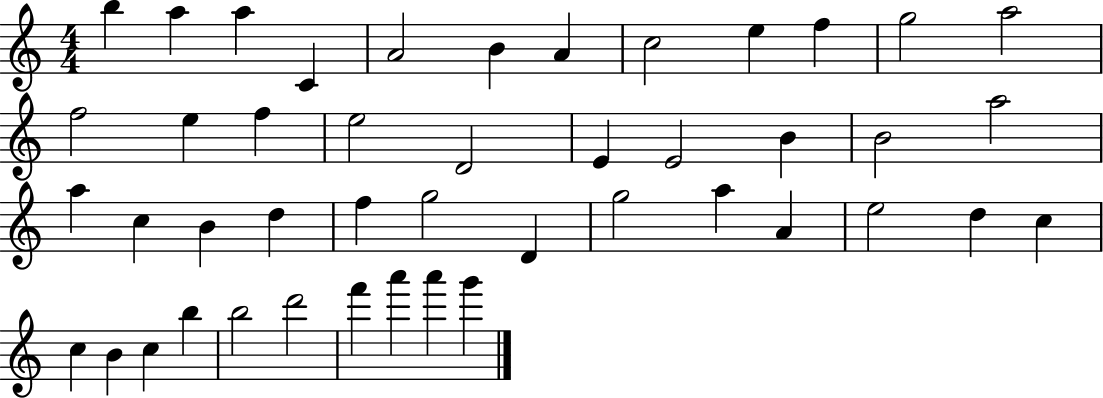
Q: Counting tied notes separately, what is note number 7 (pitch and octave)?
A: A4